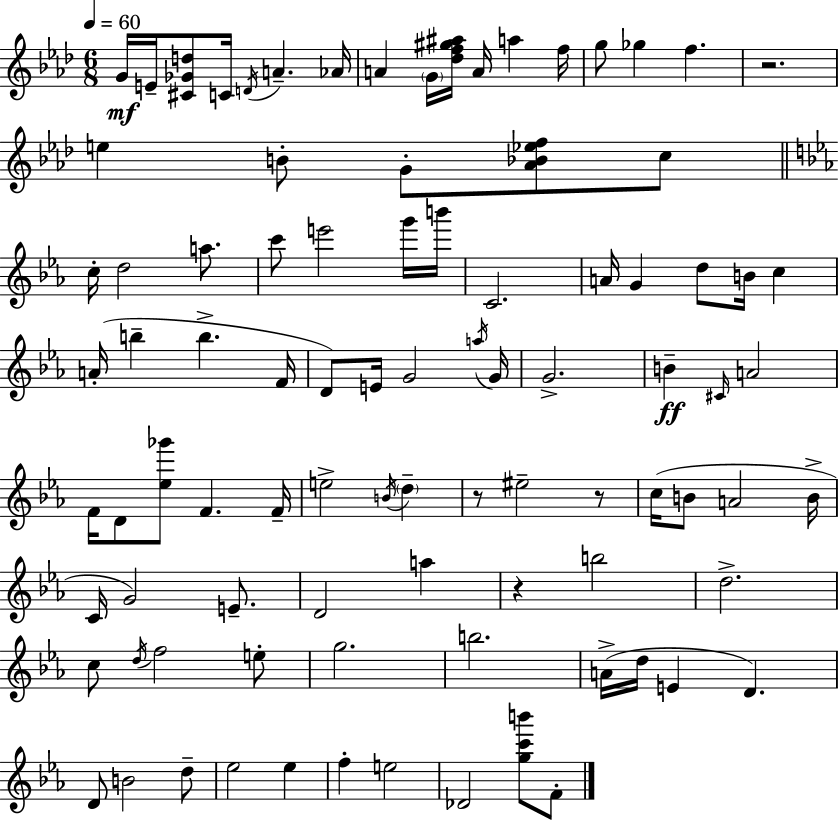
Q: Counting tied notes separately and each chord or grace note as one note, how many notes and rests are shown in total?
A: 91